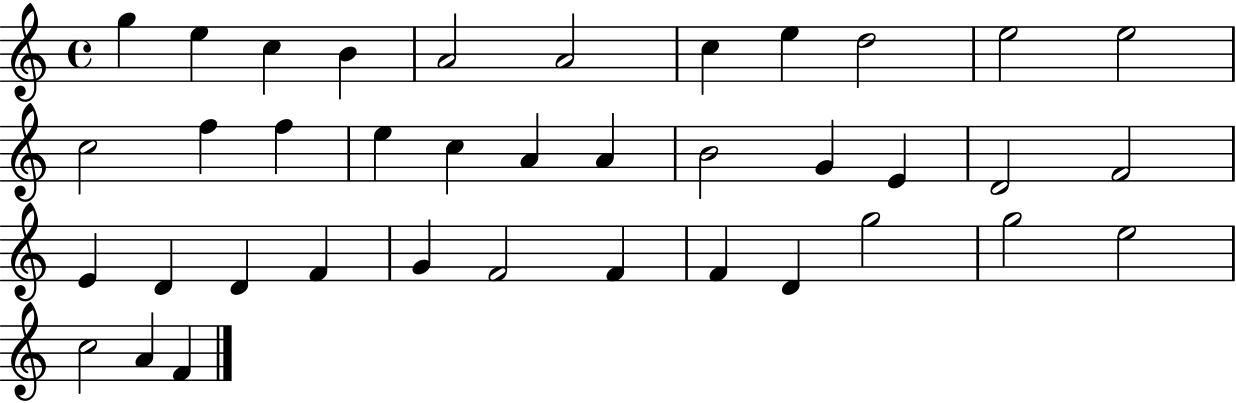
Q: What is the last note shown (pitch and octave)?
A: F4